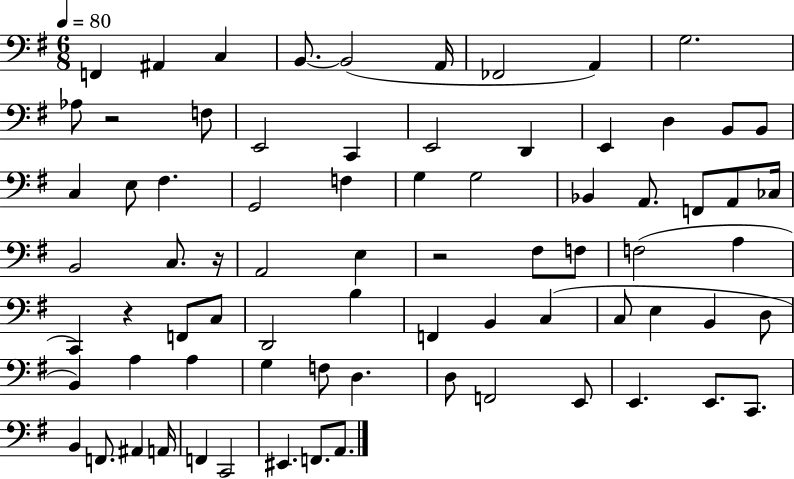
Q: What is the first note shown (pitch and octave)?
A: F2